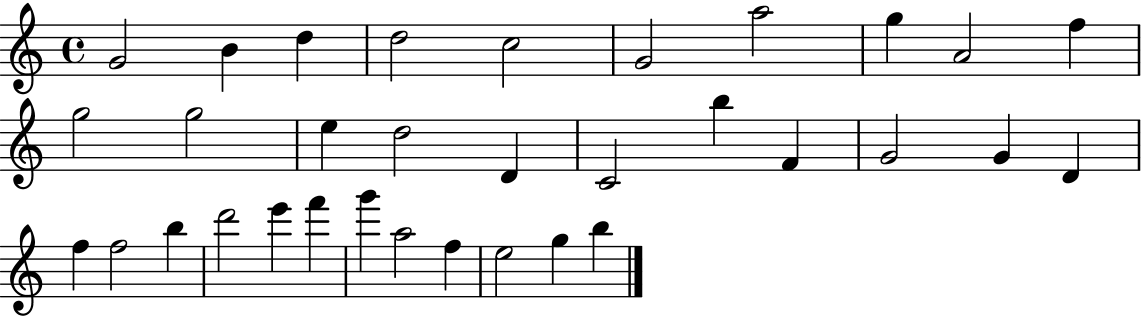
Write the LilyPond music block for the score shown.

{
  \clef treble
  \time 4/4
  \defaultTimeSignature
  \key c \major
  g'2 b'4 d''4 | d''2 c''2 | g'2 a''2 | g''4 a'2 f''4 | \break g''2 g''2 | e''4 d''2 d'4 | c'2 b''4 f'4 | g'2 g'4 d'4 | \break f''4 f''2 b''4 | d'''2 e'''4 f'''4 | g'''4 a''2 f''4 | e''2 g''4 b''4 | \break \bar "|."
}